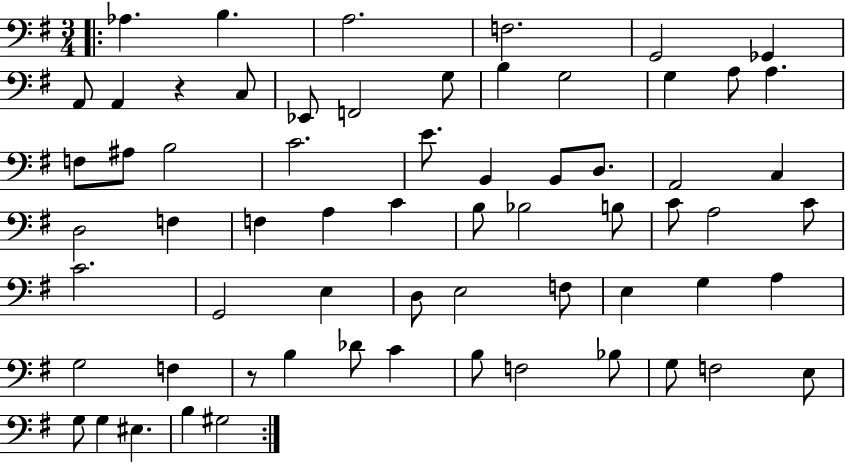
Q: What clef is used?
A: bass